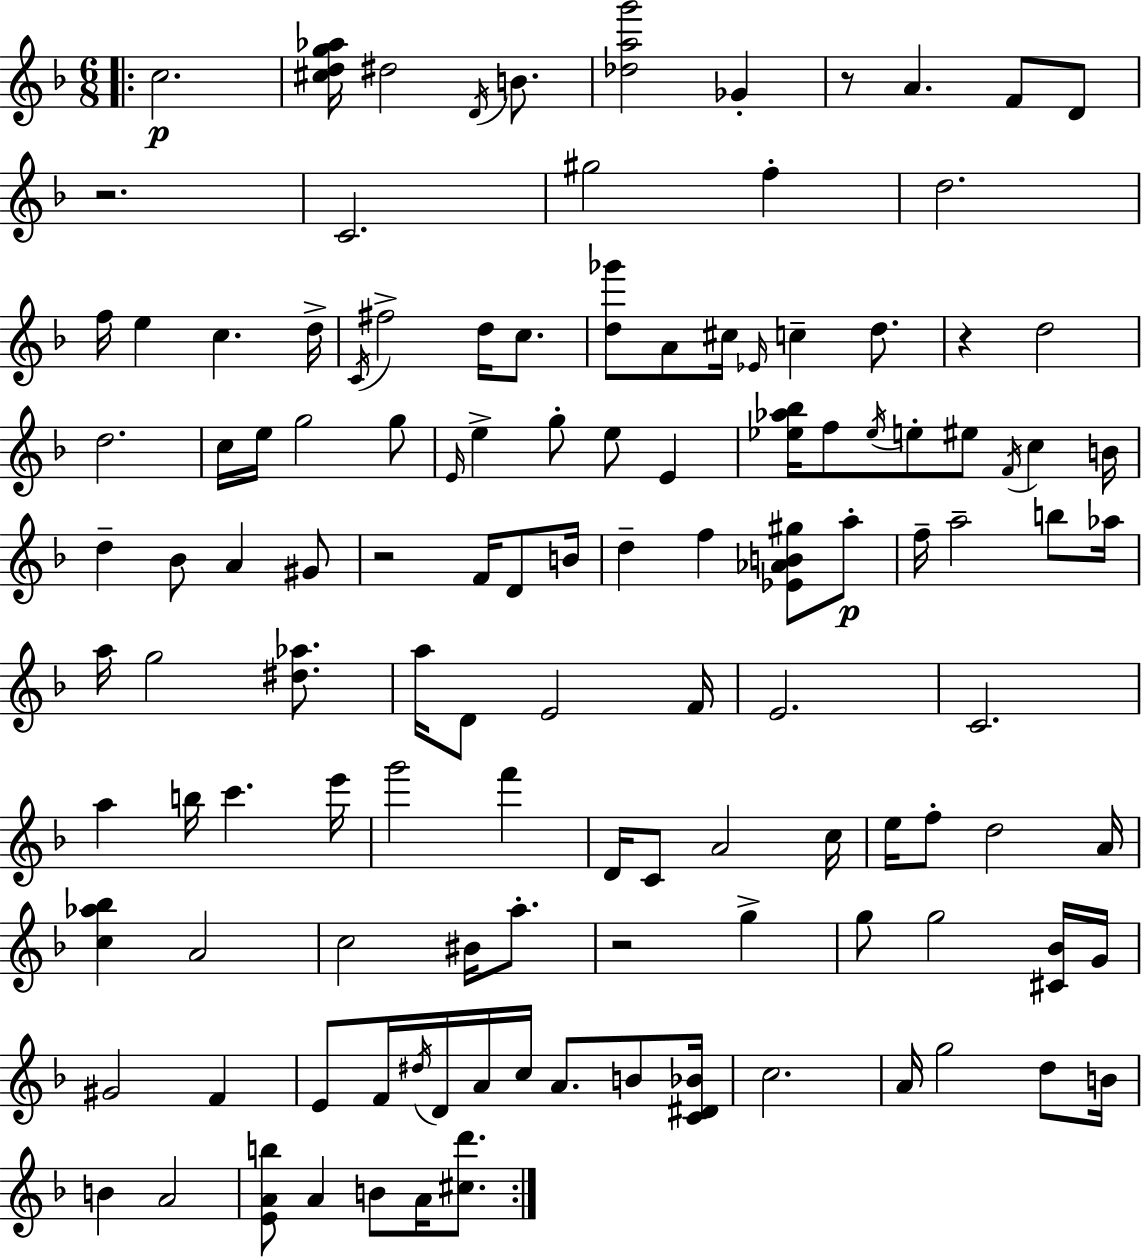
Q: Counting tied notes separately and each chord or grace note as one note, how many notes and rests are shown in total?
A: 123